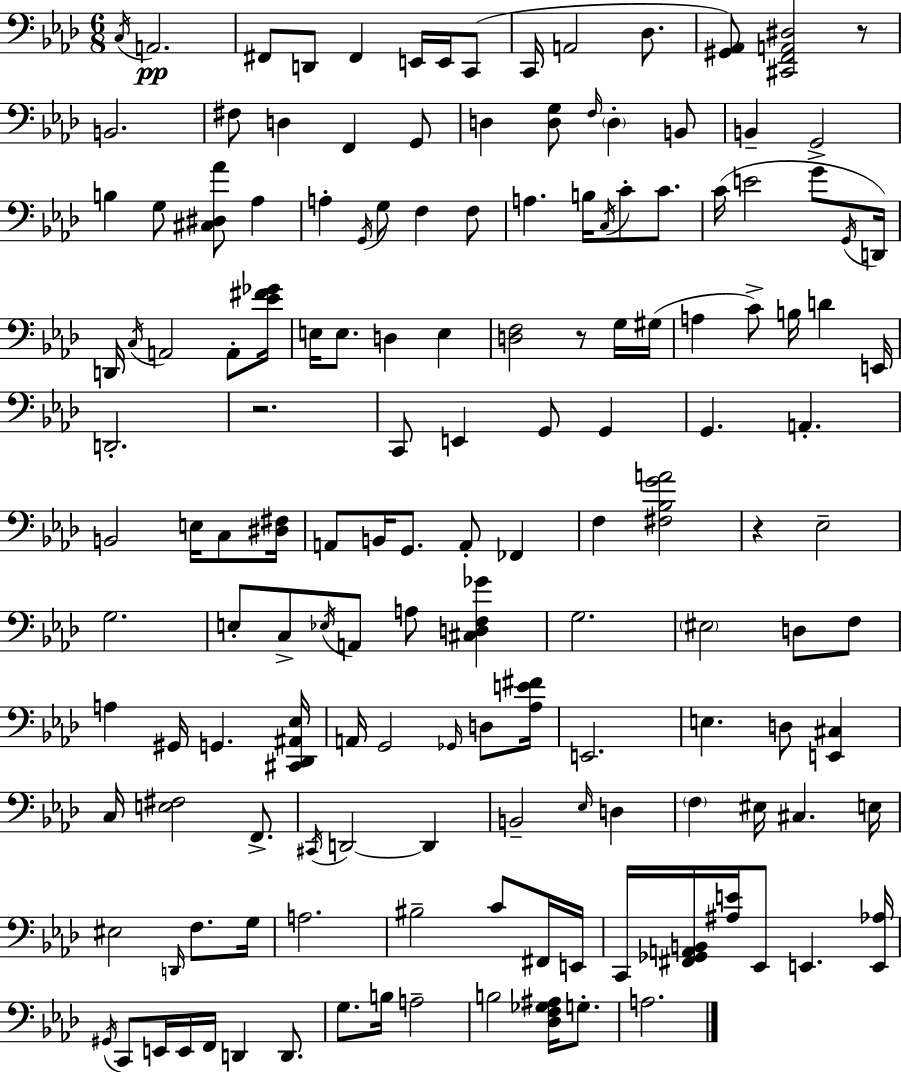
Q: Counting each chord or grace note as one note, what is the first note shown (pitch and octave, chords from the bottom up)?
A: C3